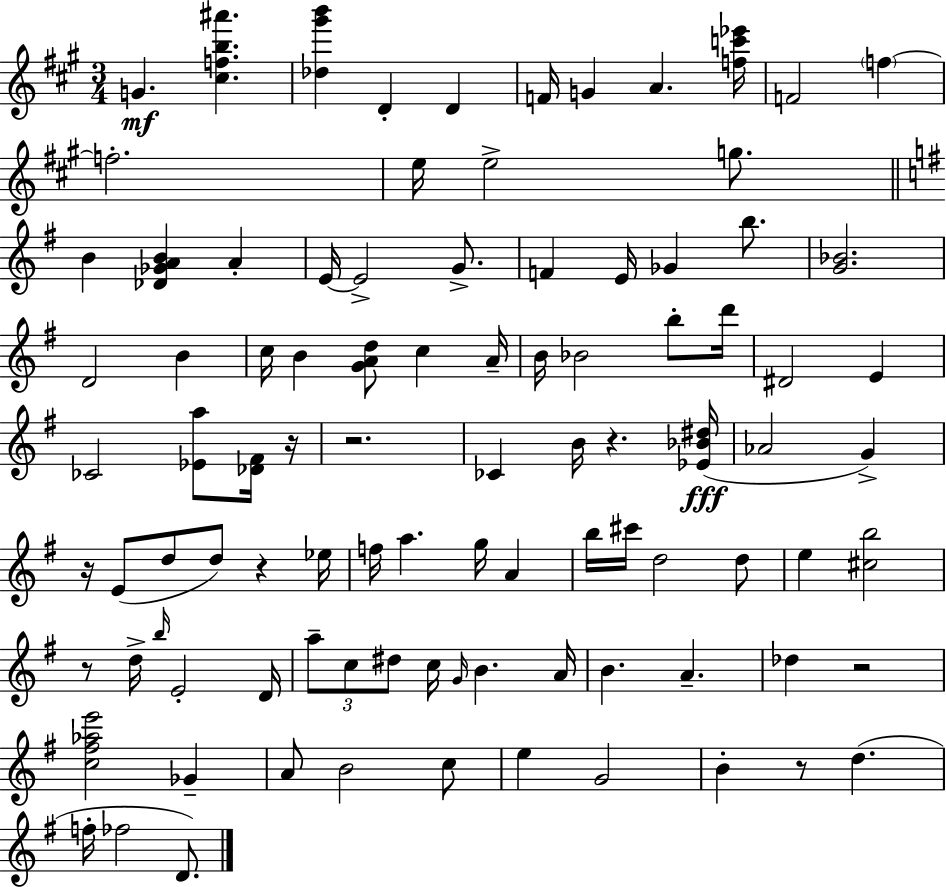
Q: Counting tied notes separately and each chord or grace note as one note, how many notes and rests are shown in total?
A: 95